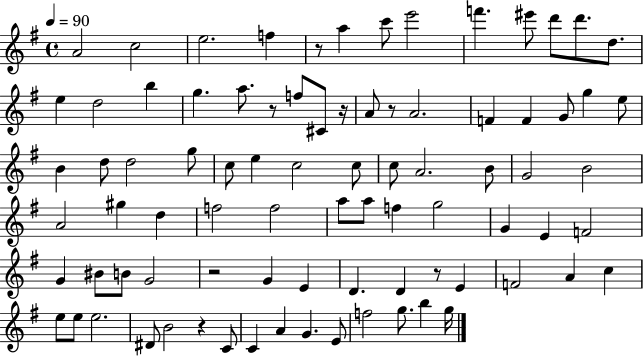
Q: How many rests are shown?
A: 7